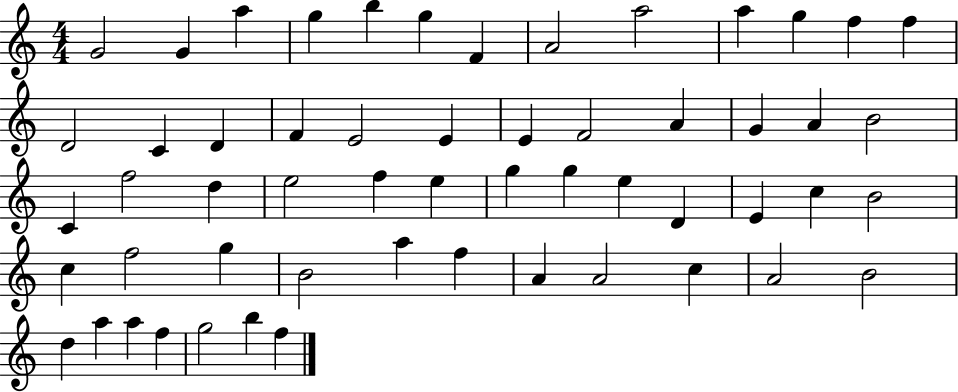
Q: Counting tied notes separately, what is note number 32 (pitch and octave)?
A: G5